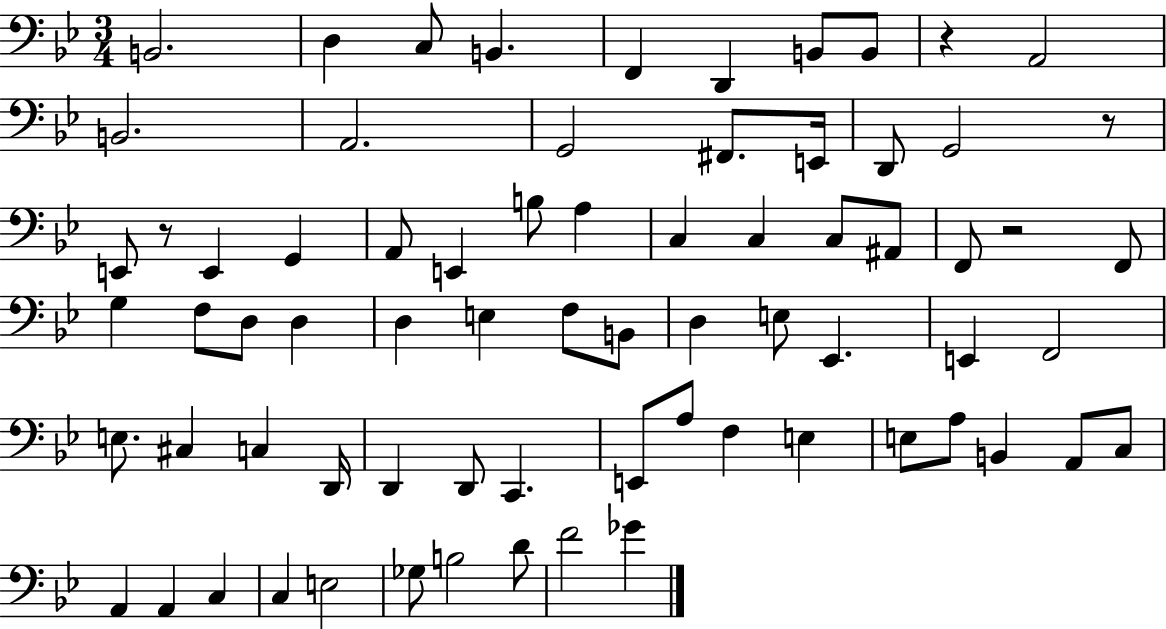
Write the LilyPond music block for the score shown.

{
  \clef bass
  \numericTimeSignature
  \time 3/4
  \key bes \major
  b,2. | d4 c8 b,4. | f,4 d,4 b,8 b,8 | r4 a,2 | \break b,2. | a,2. | g,2 fis,8. e,16 | d,8 g,2 r8 | \break e,8 r8 e,4 g,4 | a,8 e,4 b8 a4 | c4 c4 c8 ais,8 | f,8 r2 f,8 | \break g4 f8 d8 d4 | d4 e4 f8 b,8 | d4 e8 ees,4. | e,4 f,2 | \break e8. cis4 c4 d,16 | d,4 d,8 c,4. | e,8 a8 f4 e4 | e8 a8 b,4 a,8 c8 | \break a,4 a,4 c4 | c4 e2 | ges8 b2 d'8 | f'2 ges'4 | \break \bar "|."
}